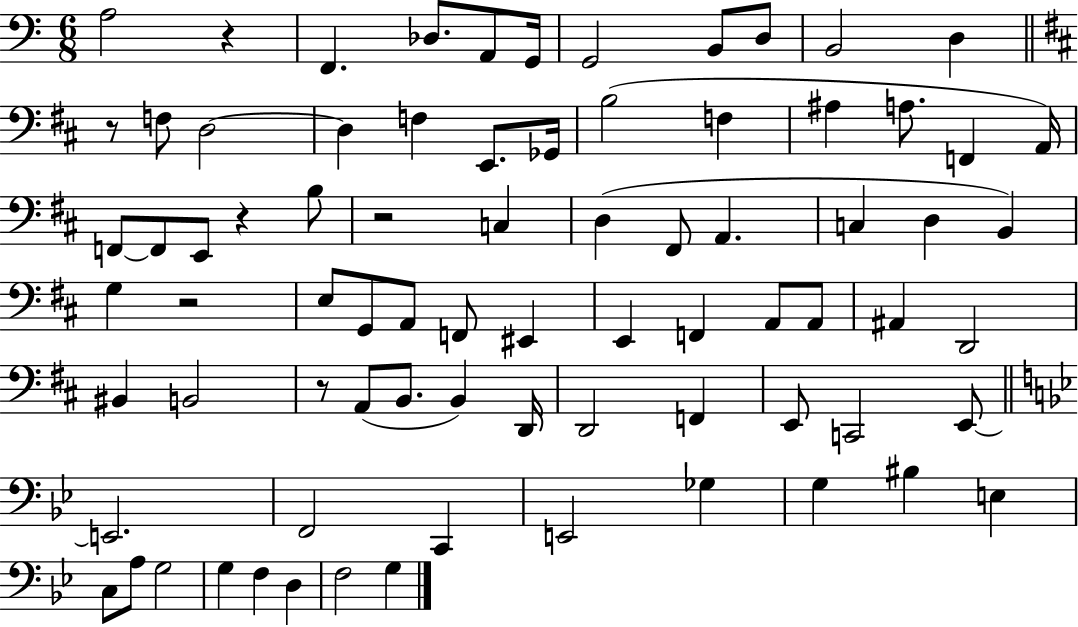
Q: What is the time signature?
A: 6/8